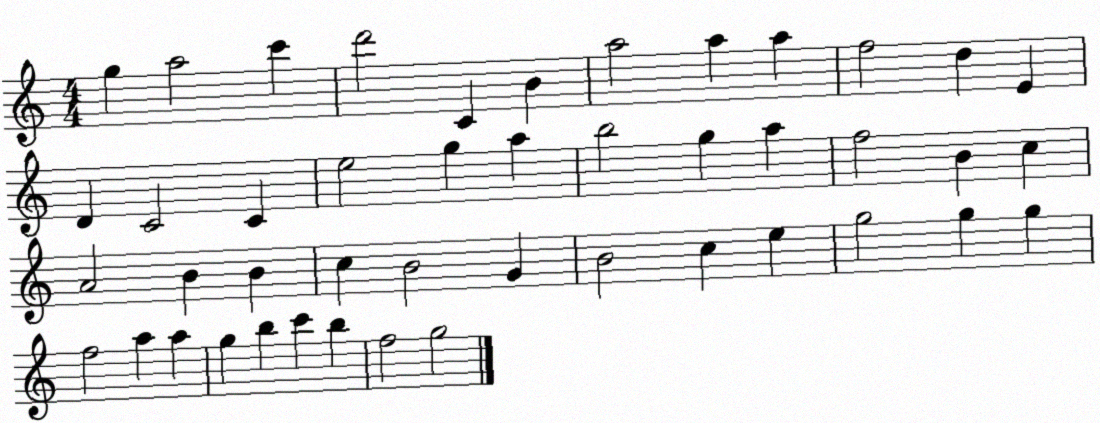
X:1
T:
M:4/4
L:1/8
K:C
g2 a4 c'2 | d'4 C2 B2 | a4 a2 a2 | f4 d2 E2 |
D2 C4 C2 | e4 g2 a2 | b4 g2 a2 | f4 B2 c2 |
A4 B2 B2 | c2 B4 G2 | B4 c2 e2 | g4 g2 g2 |
f4 a2 a2 | g2 b2 c'2 b2 | f4 g4 |]